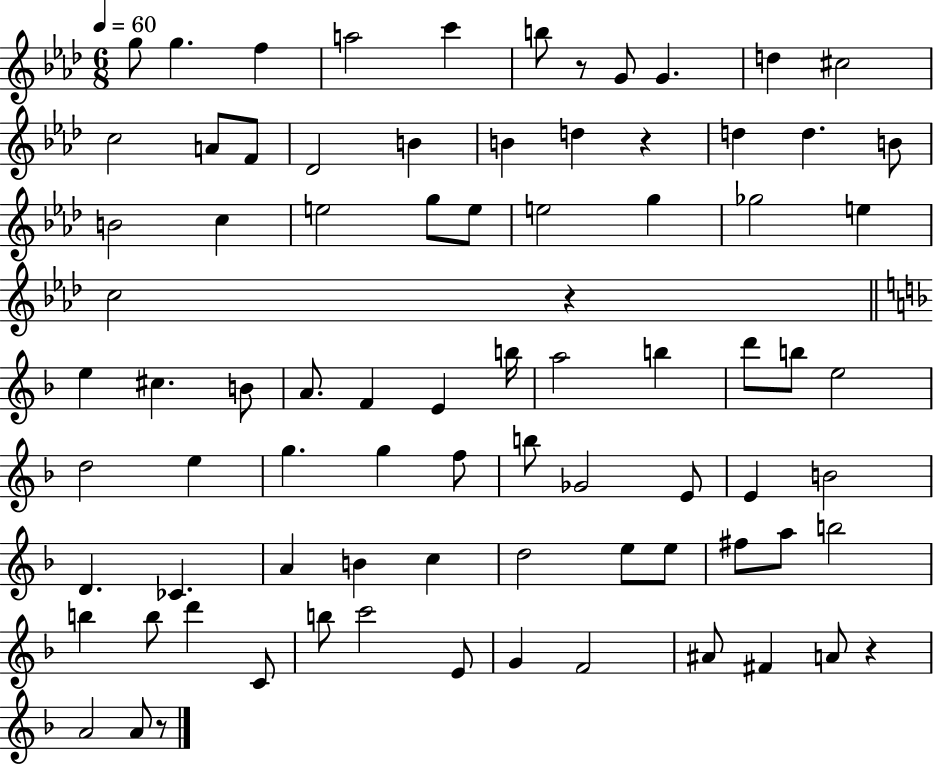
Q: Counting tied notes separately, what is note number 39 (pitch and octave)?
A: B5